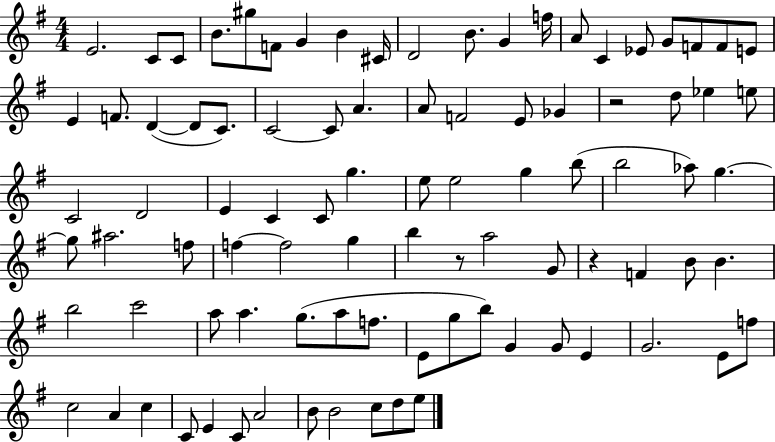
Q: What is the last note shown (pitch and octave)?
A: E5